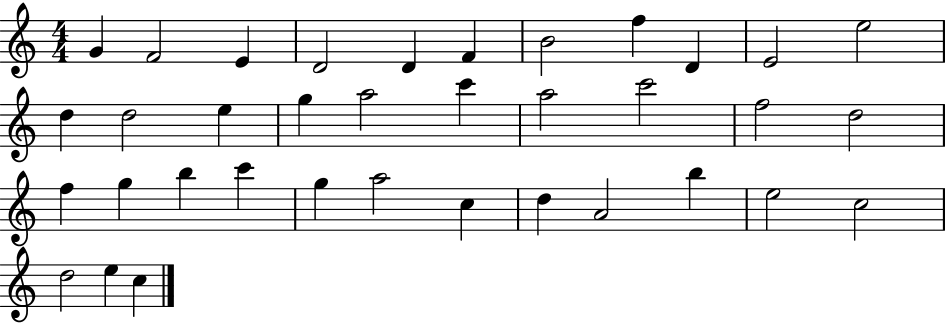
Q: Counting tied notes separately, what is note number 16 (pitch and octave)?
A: A5